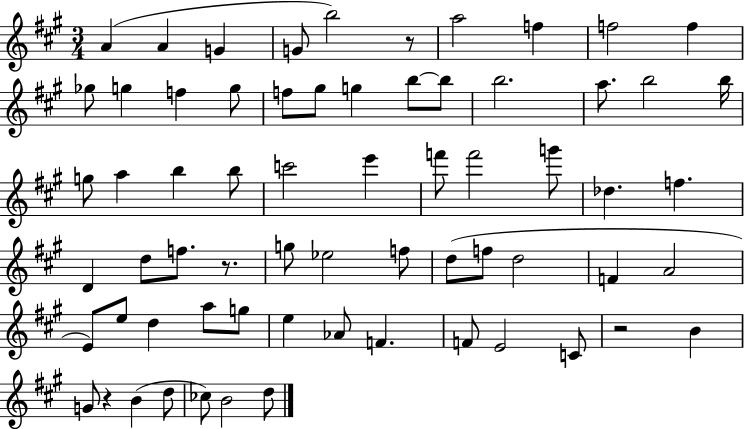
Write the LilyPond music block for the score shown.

{
  \clef treble
  \numericTimeSignature
  \time 3/4
  \key a \major
  a'4( a'4 g'4 | g'8 b''2) r8 | a''2 f''4 | f''2 f''4 | \break ges''8 g''4 f''4 g''8 | f''8 gis''8 g''4 b''8~ b''8 | b''2. | a''8. b''2 b''16 | \break g''8 a''4 b''4 b''8 | c'''2 e'''4 | f'''8 f'''2 g'''8 | des''4. f''4. | \break d'4 d''8 f''8. r8. | g''8 ees''2 f''8 | d''8( f''8 d''2 | f'4 a'2 | \break e'8) e''8 d''4 a''8 g''8 | e''4 aes'8 f'4. | f'8 e'2 c'8 | r2 b'4 | \break g'8 r4 b'4( d''8 | ces''8) b'2 d''8 | \bar "|."
}